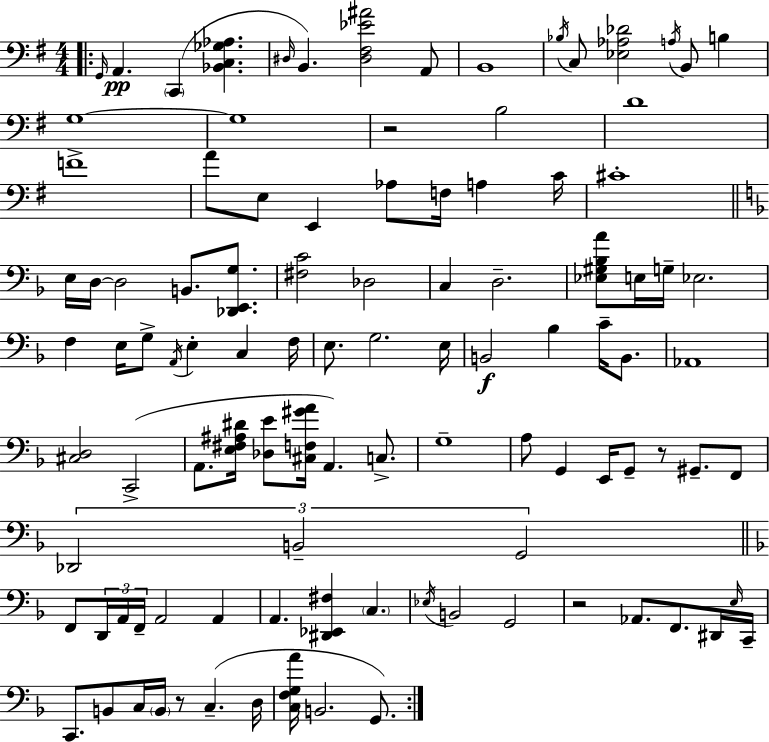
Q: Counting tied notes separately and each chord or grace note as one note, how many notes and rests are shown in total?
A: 104